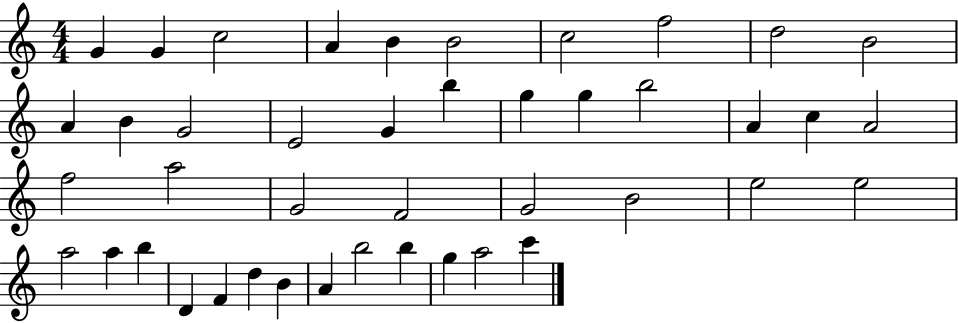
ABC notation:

X:1
T:
M:4/4
L:1/8
K:C
G2 G2 c4 | A2 B2 B4 | c4 f4 | d4 B4 |
A2 B2 G4 | E4 G2 b2 | g2 g2 b4 | A2 c2 A4 |
f4 a4 | G4 F4 | G4 B4 | e4 e4 |
a4 a2 b2 | D2 F2 d2 B2 | A2 b4 b2 | g2 a4 c'2 |]